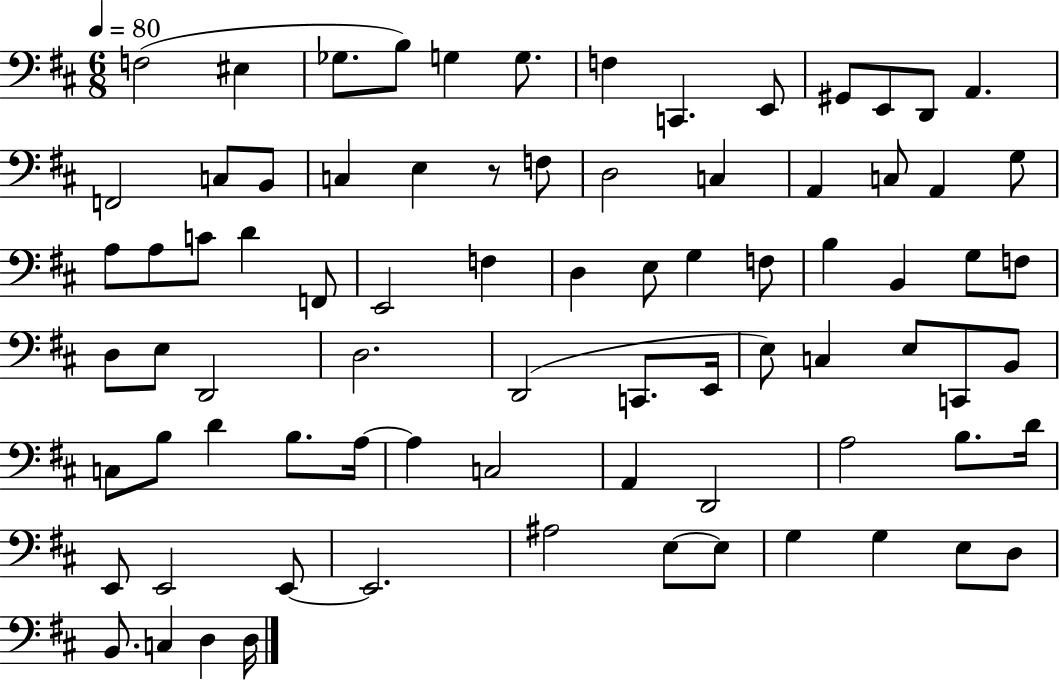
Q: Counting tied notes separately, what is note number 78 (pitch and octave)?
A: D3